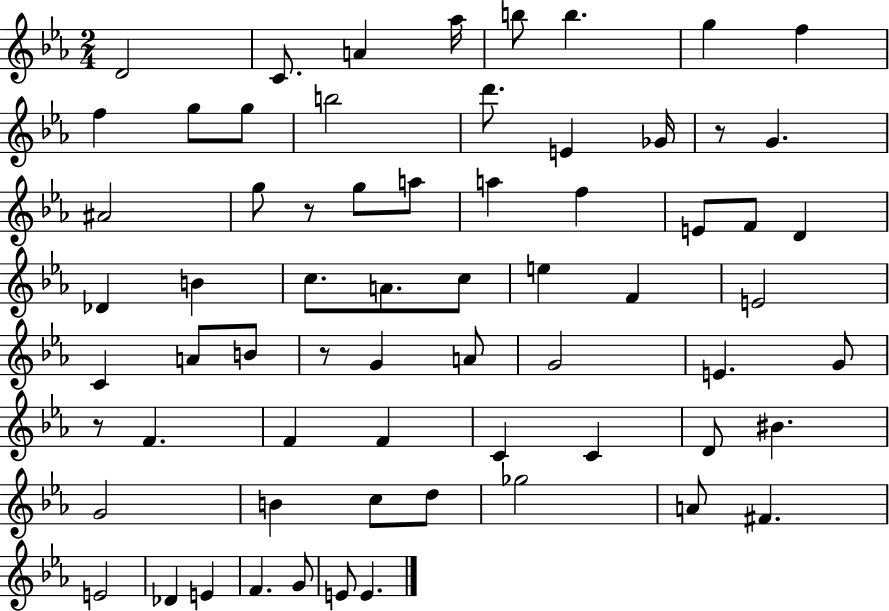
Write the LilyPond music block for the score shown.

{
  \clef treble
  \numericTimeSignature
  \time 2/4
  \key ees \major
  d'2 | c'8. a'4 aes''16 | b''8 b''4. | g''4 f''4 | \break f''4 g''8 g''8 | b''2 | d'''8. e'4 ges'16 | r8 g'4. | \break ais'2 | g''8 r8 g''8 a''8 | a''4 f''4 | e'8 f'8 d'4 | \break des'4 b'4 | c''8. a'8. c''8 | e''4 f'4 | e'2 | \break c'4 a'8 b'8 | r8 g'4 a'8 | g'2 | e'4. g'8 | \break r8 f'4. | f'4 f'4 | c'4 c'4 | d'8 bis'4. | \break g'2 | b'4 c''8 d''8 | ges''2 | a'8 fis'4. | \break e'2 | des'4 e'4 | f'4. g'8 | e'8 e'4. | \break \bar "|."
}